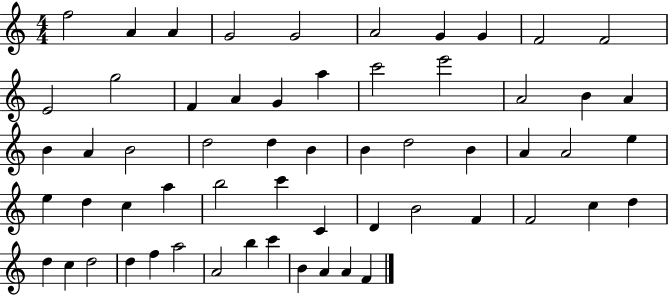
F5/h A4/q A4/q G4/h G4/h A4/h G4/q G4/q F4/h F4/h E4/h G5/h F4/q A4/q G4/q A5/q C6/h E6/h A4/h B4/q A4/q B4/q A4/q B4/h D5/h D5/q B4/q B4/q D5/h B4/q A4/q A4/h E5/q E5/q D5/q C5/q A5/q B5/h C6/q C4/q D4/q B4/h F4/q F4/h C5/q D5/q D5/q C5/q D5/h D5/q F5/q A5/h A4/h B5/q C6/q B4/q A4/q A4/q F4/q